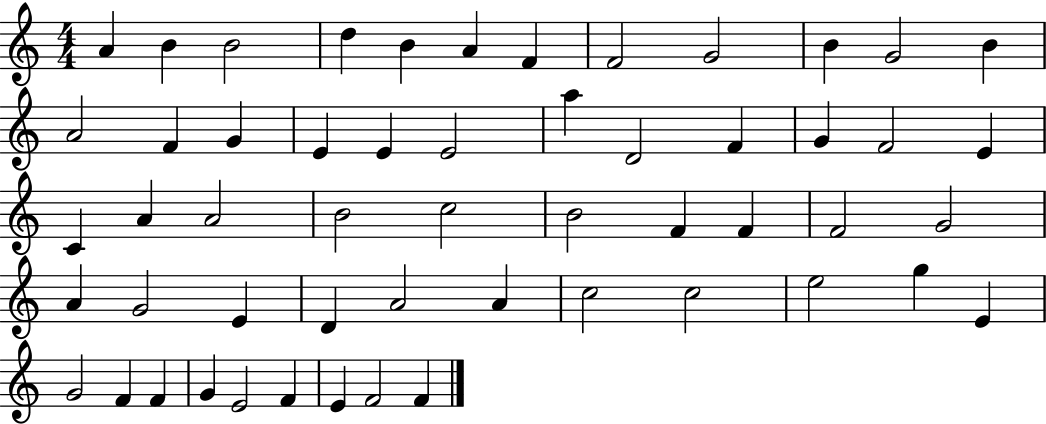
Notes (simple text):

A4/q B4/q B4/h D5/q B4/q A4/q F4/q F4/h G4/h B4/q G4/h B4/q A4/h F4/q G4/q E4/q E4/q E4/h A5/q D4/h F4/q G4/q F4/h E4/q C4/q A4/q A4/h B4/h C5/h B4/h F4/q F4/q F4/h G4/h A4/q G4/h E4/q D4/q A4/h A4/q C5/h C5/h E5/h G5/q E4/q G4/h F4/q F4/q G4/q E4/h F4/q E4/q F4/h F4/q